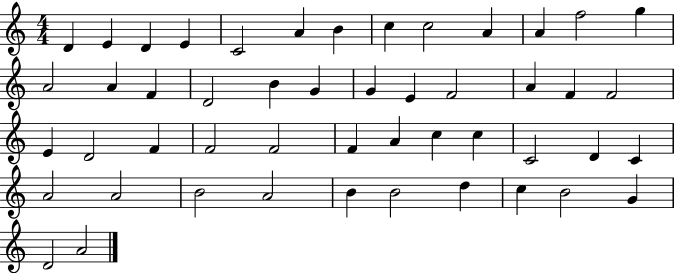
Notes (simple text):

D4/q E4/q D4/q E4/q C4/h A4/q B4/q C5/q C5/h A4/q A4/q F5/h G5/q A4/h A4/q F4/q D4/h B4/q G4/q G4/q E4/q F4/h A4/q F4/q F4/h E4/q D4/h F4/q F4/h F4/h F4/q A4/q C5/q C5/q C4/h D4/q C4/q A4/h A4/h B4/h A4/h B4/q B4/h D5/q C5/q B4/h G4/q D4/h A4/h